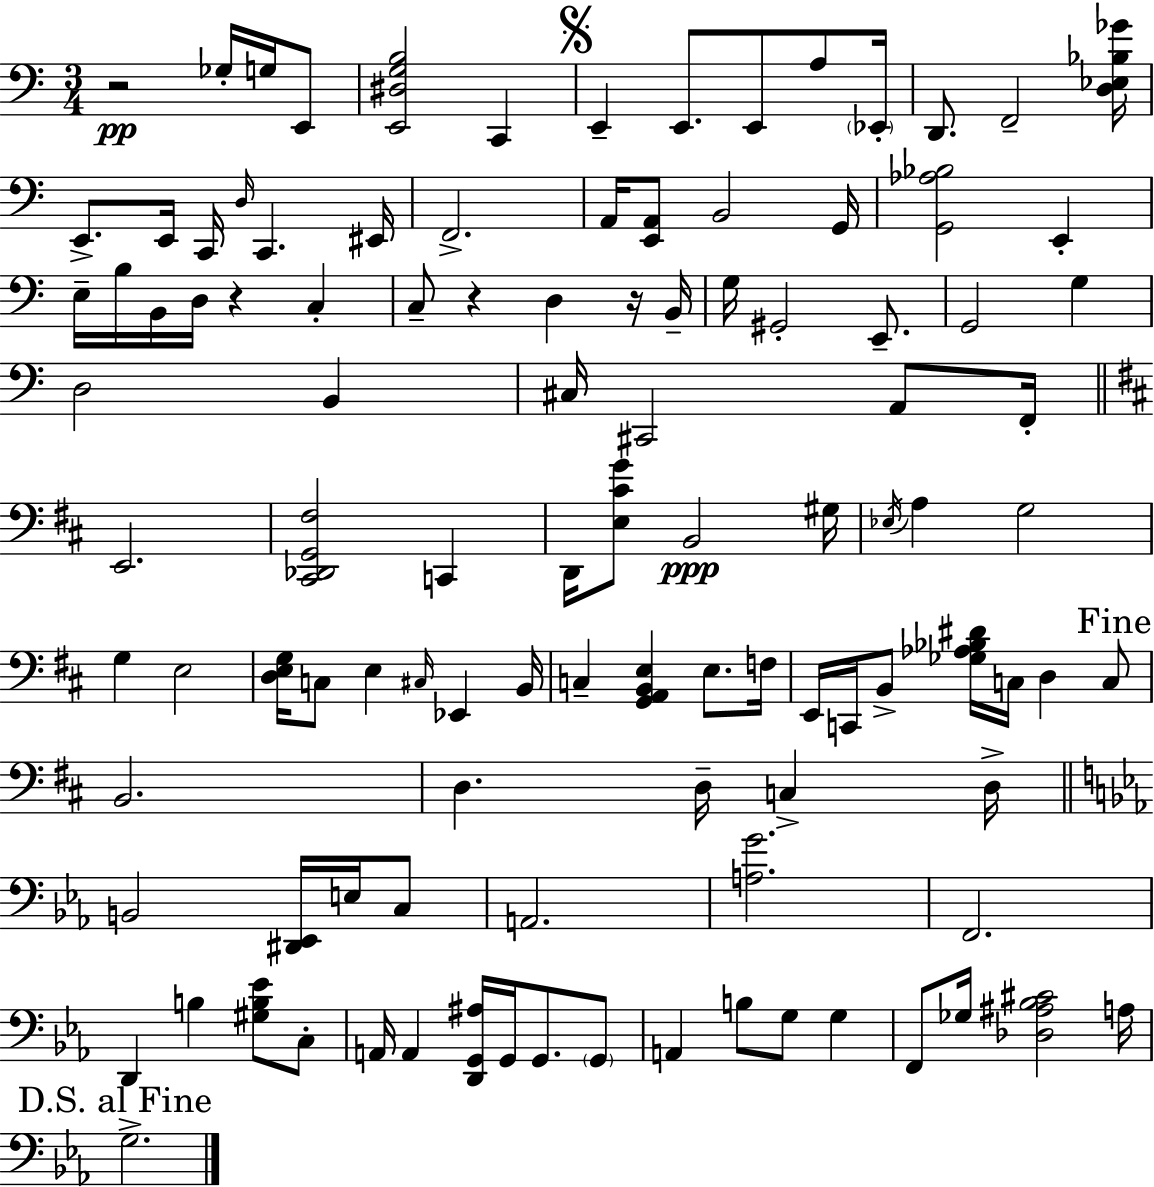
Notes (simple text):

R/h Gb3/s G3/s E2/e [E2,D#3,G3,B3]/h C2/q E2/q E2/e. E2/e A3/e Eb2/s D2/e. F2/h [D3,Eb3,Bb3,Gb4]/s E2/e. E2/s C2/s {D3/s} C2/q. E#2/s F2/h. A2/s [E2,A2]/e B2/h G2/s [G2,Ab3,Bb3]/h E2/q E3/s B3/s B2/s D3/s R/q C3/q C3/e R/q D3/q R/s B2/s G3/s G#2/h E2/e. G2/h G3/q D3/h B2/q C#3/s C#2/h A2/e F2/s E2/h. [C#2,Db2,G2,F#3]/h C2/q D2/s [E3,C#4,G4]/e B2/h G#3/s {Eb3/s} A3/q G3/h G3/q E3/h [D3,E3,G3]/s C3/e E3/q {C#3/s} Eb2/q B2/s C3/q [G2,A2,B2,E3]/q E3/e. F3/s E2/s C2/s B2/e [Gb3,Ab3,Bb3,D#4]/s C3/s D3/q C3/e B2/h. D3/q. D3/s C3/q D3/s B2/h [D#2,Eb2]/s E3/s C3/e A2/h. [A3,G4]/h. F2/h. D2/q B3/q [G#3,B3,Eb4]/e C3/e A2/s A2/q [D2,G2,A#3]/s G2/s G2/e. G2/e A2/q B3/e G3/e G3/q F2/e Gb3/s [Db3,A#3,Bb3,C#4]/h A3/s G3/h.